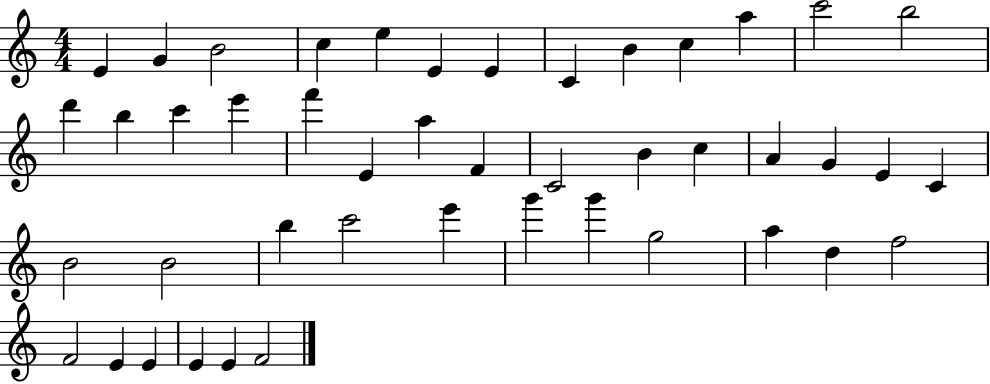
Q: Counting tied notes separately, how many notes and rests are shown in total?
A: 45